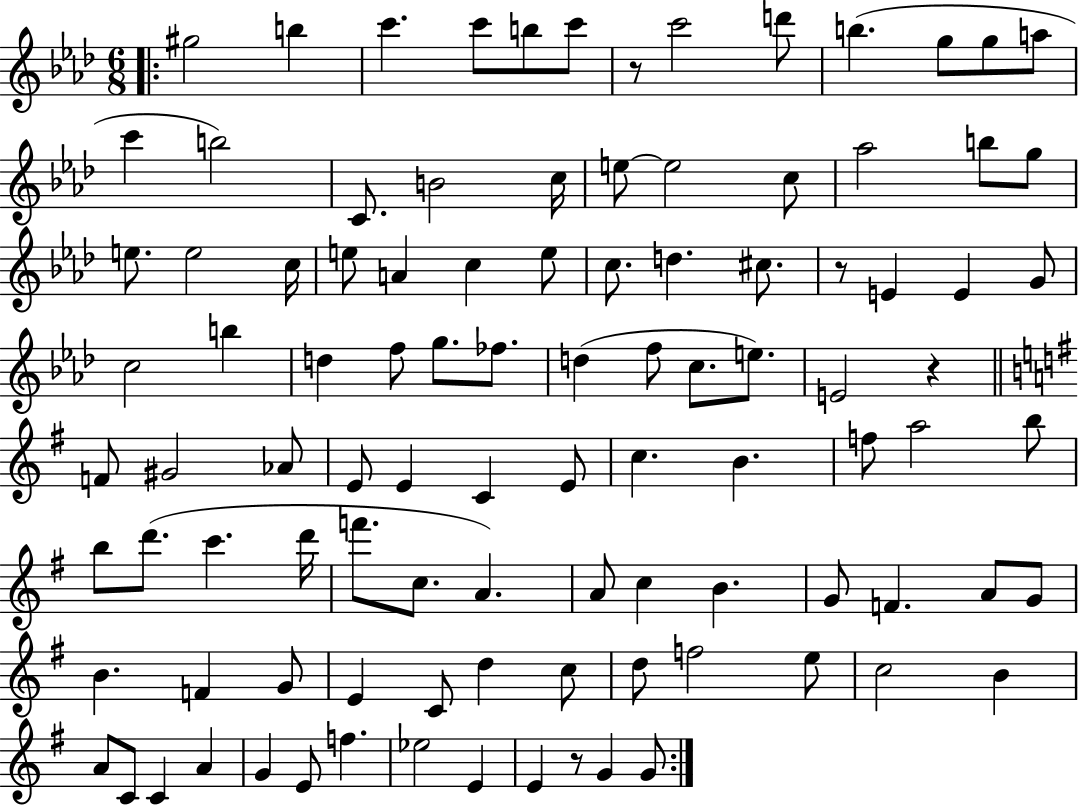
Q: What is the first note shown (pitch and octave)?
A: G#5